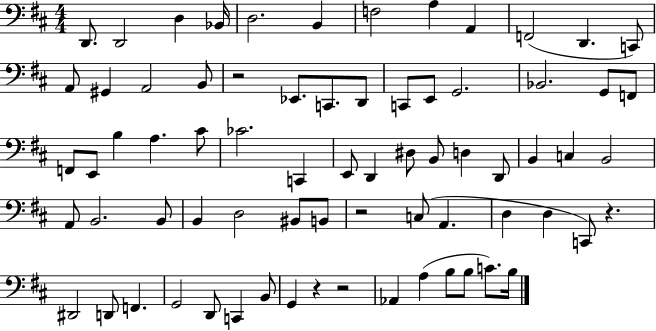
X:1
T:
M:4/4
L:1/8
K:D clef=bass
D,,3/2 D,,4 D,2 _B,,/2 | D,6 B,,2 | =F,4 A,2 A,,2 | (=F,,4 D,,3 =C,,) |
A,, ^G,,2 A,,4 B,, | z4 _E,,3/2 =C,,3/2 D,, | =C,, E,, G,,6 | _B,,6 G,, =F,, |
=F,, E,, B,2 A,3 C | _C6 =C,,2 | E,, D,,2 ^D, B,, =D,2 =D,, | B,,2 =C,2 B,,4 |
A,, B,,6 B,, | B,,2 D,4 ^B,, =B,, | z4 (=C, A,,3 | D,2 D,2 =C,,) z3 |
^D,,4 =D,, =F,,3 | G,,4 D,, =C,,2 B,, | G,,2 z2 z4 | _A,,2 (=A,2 B, B, =C3/2) B,/2 |]